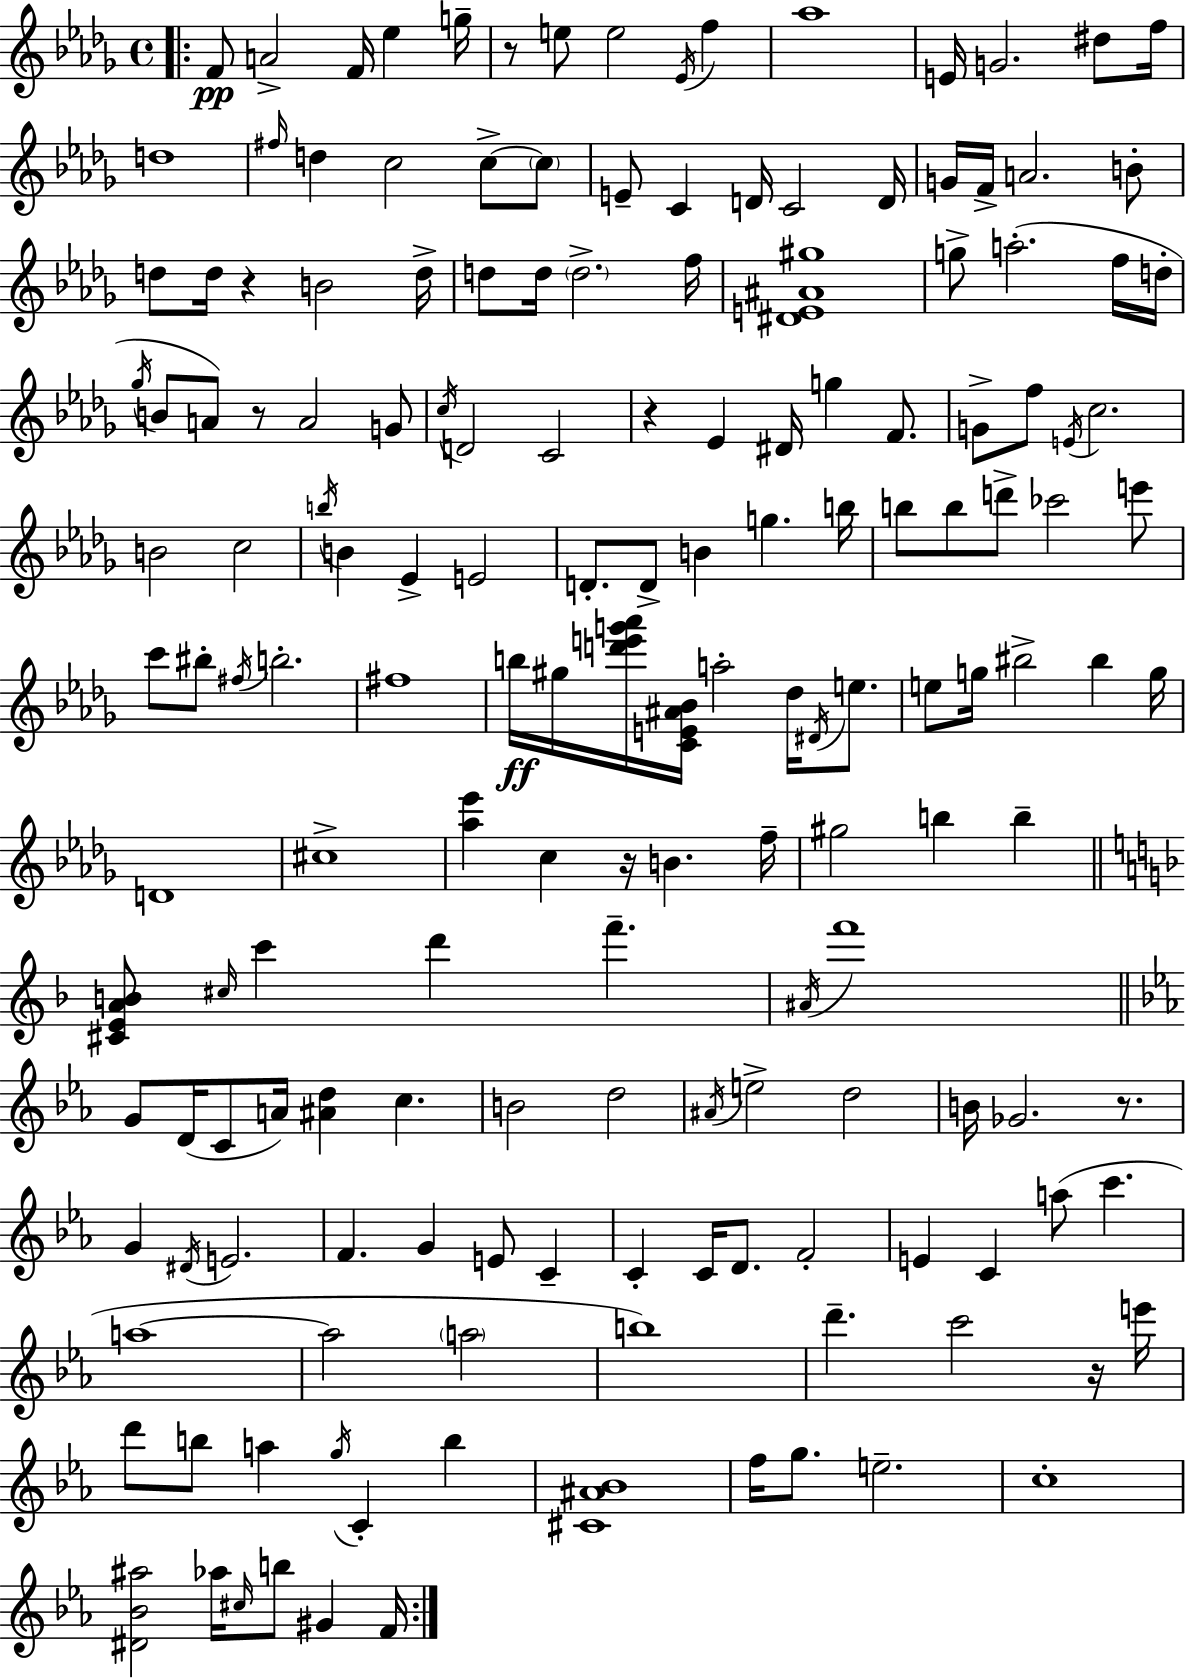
F4/e A4/h F4/s Eb5/q G5/s R/e E5/e E5/h {Eb4/s} F5/q Ab5/w E4/s G4/h. D#5/e F5/s D5/w {F#5/s} D5/q C5/h C5/e C5/e E4/e C4/q D4/s C4/h D4/s G4/s F4/s A4/h. B4/e D5/e D5/s R/q B4/h D5/s D5/e D5/s D5/h. F5/s [D#4,E4,A#4,G#5]/w G5/e A5/h. F5/s D5/s {Gb5/s} B4/e A4/e R/e A4/h G4/e {C5/s} D4/h C4/h R/q Eb4/q D#4/s G5/q F4/e. G4/e F5/e {E4/s} C5/h. B4/h C5/h {B5/s} B4/q Eb4/q E4/h D4/e. D4/e B4/q G5/q. B5/s B5/e B5/e D6/e Cb6/h E6/e C6/e B#5/e {F#5/s} B5/h. F#5/w B5/s G#5/s [D6,E6,G6,Ab6]/s [C4,E4,A#4,Bb4]/s A5/h Db5/s {D#4/s} E5/e. E5/e G5/s B#5/h B#5/q G5/s D4/w C#5/w [Ab5,Eb6]/q C5/q R/s B4/q. F5/s G#5/h B5/q B5/q [C#4,E4,A4,B4]/e {C#5/s} C6/q D6/q F6/q. {A#4/s} F6/w G4/e D4/s C4/e A4/s [A#4,D5]/q C5/q. B4/h D5/h {A#4/s} E5/h D5/h B4/s Gb4/h. R/e. G4/q {D#4/s} E4/h. F4/q. G4/q E4/e C4/q C4/q C4/s D4/e. F4/h E4/q C4/q A5/e C6/q. A5/w A5/h A5/h B5/w D6/q. C6/h R/s E6/s D6/e B5/e A5/q {G5/s} C4/q B5/q [C#4,A#4,Bb4]/w F5/s G5/e. E5/h. C5/w [D#4,Bb4,A#5]/h Ab5/s {C#5/s} B5/e G#4/q F4/s